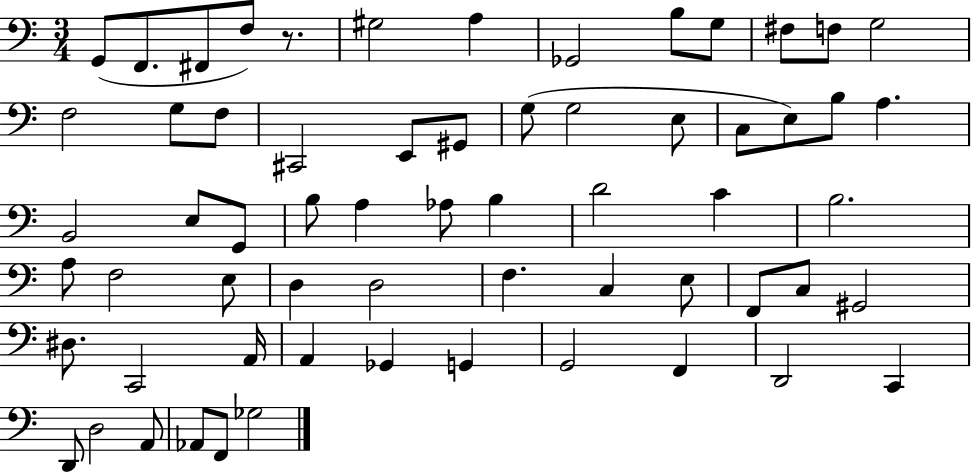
X:1
T:
M:3/4
L:1/8
K:C clef=bass
(G,, F,,3/2 ^F,, =F,) z3/2 | ^G,4 A,2 | _G,,4 B, =G, | ^F, =F, G,4 |
F,4 G, F, | ^C,,4 E,, ^G,, | (G, G,4 E, | C, E,) B, A,3 |
B,,4 E, G,, | B, A,2 _A, B,2 | D4 C2 | B,6 |
A, F,4 E, | D,2 D,4 | F,3 C,2 E, | F,, C, ^G,,4 |
^D,3/2 C,,4 A,,/2 | A,,2 _G,,2 =G,,2 | G,,4 F,,2 | D,,4 C,,2 |
D,, D,4 A,, | _A,, F,, _G,4 |]